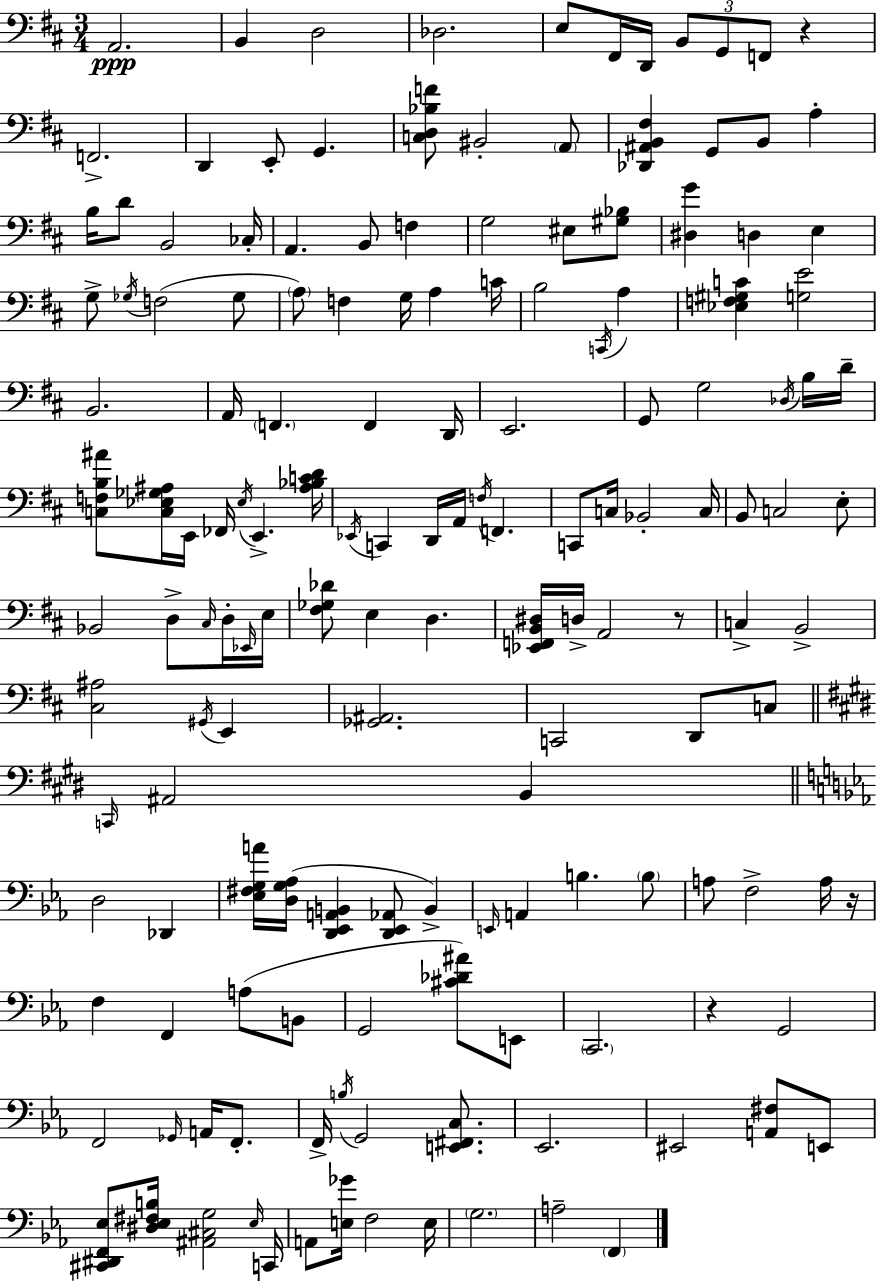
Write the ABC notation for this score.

X:1
T:
M:3/4
L:1/8
K:D clef=bass
!ppp!A,,6 | B,,2 D,4 | _D,6 | E, F,,/2 D,,/2 (3B,, G,, =F,, z2 |
!accent!=F,,6 | D,,2 .E,, G,,3 | [=C,D,_B,=F] .^B,,4 A,, | [_D,,^A,,B,,F,]2 G,, B,, .=A,2 |
B,/2 D B,,4 ._C,/2 | A,,3 B,, =F,2 | G,4 ^E, [^G,_B,] | [^D,G]2 =D,2 E,2 |
!accent!G, {/_G,/2} (=F,4 _G, | A,) =F,2 G,/2 A,2 =C/2 | B,4 {/=C,,/2} A,2 | [_E,=F,^G,=C]2 [=G,=E]4 |
B,,6 | A,,/2 =F,,3 =F,,2 D,,/2 | E,,6 | G,, G,4 {/_D,/2} B,/2 !tenuto!=D/2 |
[=C,=F,B,^A] [=C,_E,_G,^A,]/2 =E,,/2 _F,,/2 {/_E,/2} !accent!=E,,3 [^A,_B,=CD]/2 | {/_E,,/2} =C,,2 D,,/2 A,,/2 {/=F,/2} =F,,3 | =C,, =C,/2 ._B,,4 =C,/2 | B,, =C,4 .E, |
_B,,4 !accent!D, {C,/2} .D,/2 {_E,,/2} =E,/2 | [F,_G,_D] E,2 =D,3 | [_E,,=F,,B,,^D,]/2 !accent!=D,/2 A,,4 z | !accent!=C,2 !accent!B,,4 |
[C,^A,]4 {/^G,,/2} E,,2 | [_G,,^A,,]6 | =C,,4 D,, =C, ||
K:E clef=bass
{=C,,/2} ^A,,4 B,,2 ||
K:Eb clef=bass
D,4 _D,,2 | [E,^F,G,=A]/2 ([D,G,_A,]/2 [D,,E,,=A,,=B,,]2 [D,,E,,_A,,] !accent!=B,,2) | {=E,,/2} =A,,2 =B,3 =B, | =A, !accent!F,4 =A,/2 z/2 |
F,2 F,,2 (=A, =B,, | G,,4 [^C_D^A]) =E,, | C,,6 | z2 G,,4 |
F,,4 {_G,,/2} =A,,/2 .F,,3/2 | !accent!F,,/2 {/=B,/2} G,,4 [=E,,^F,,C,]3/2 | E,,6 | ^E,,4 [=A,,^F,] =E,, |
[^C,,^D,,F,,E,] [^D,E,^F,=B,]/2 [^A,,^C,G,]4 {E,/2} =C,,/2 | =A,, [=E,_G]/2 F,4 =E,/2 | G,6 | !tenuto!=A,4 F,,2 |]